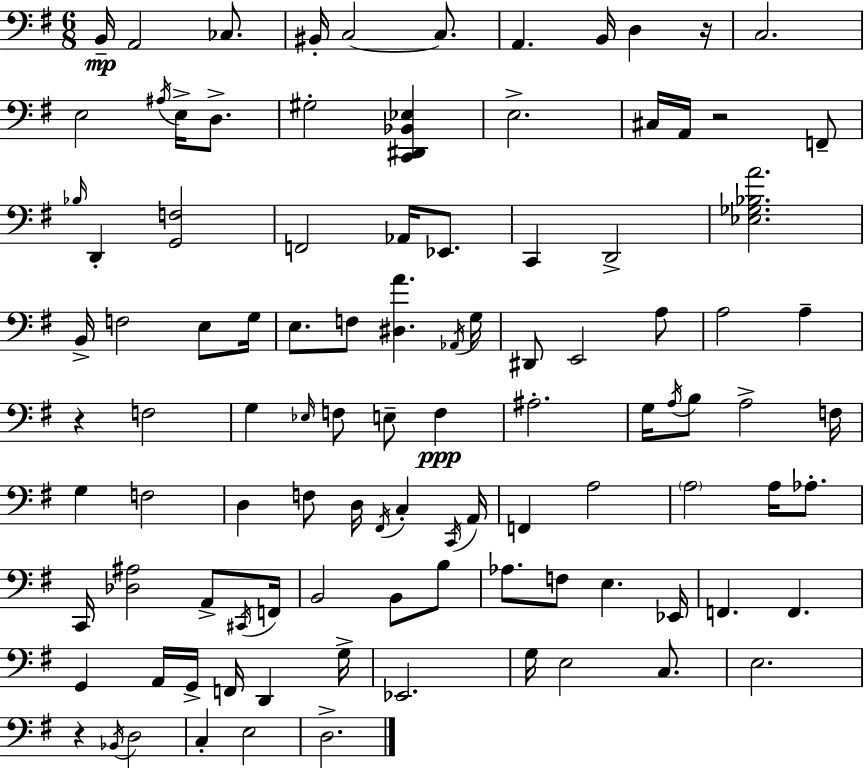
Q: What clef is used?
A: bass